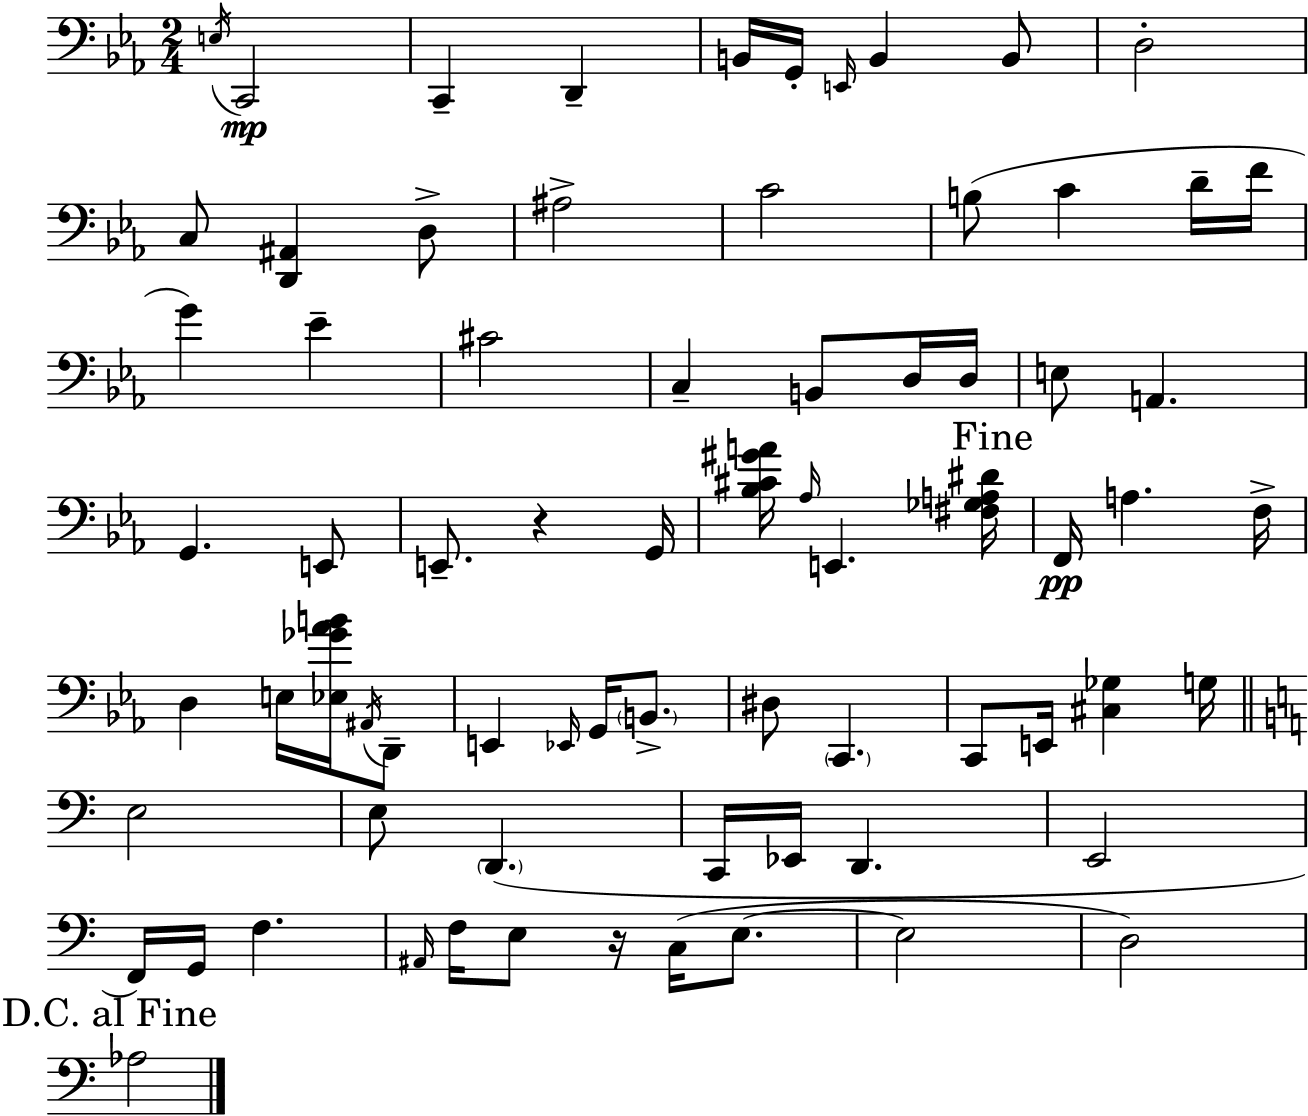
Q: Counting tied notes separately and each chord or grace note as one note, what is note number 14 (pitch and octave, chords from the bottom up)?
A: A#3